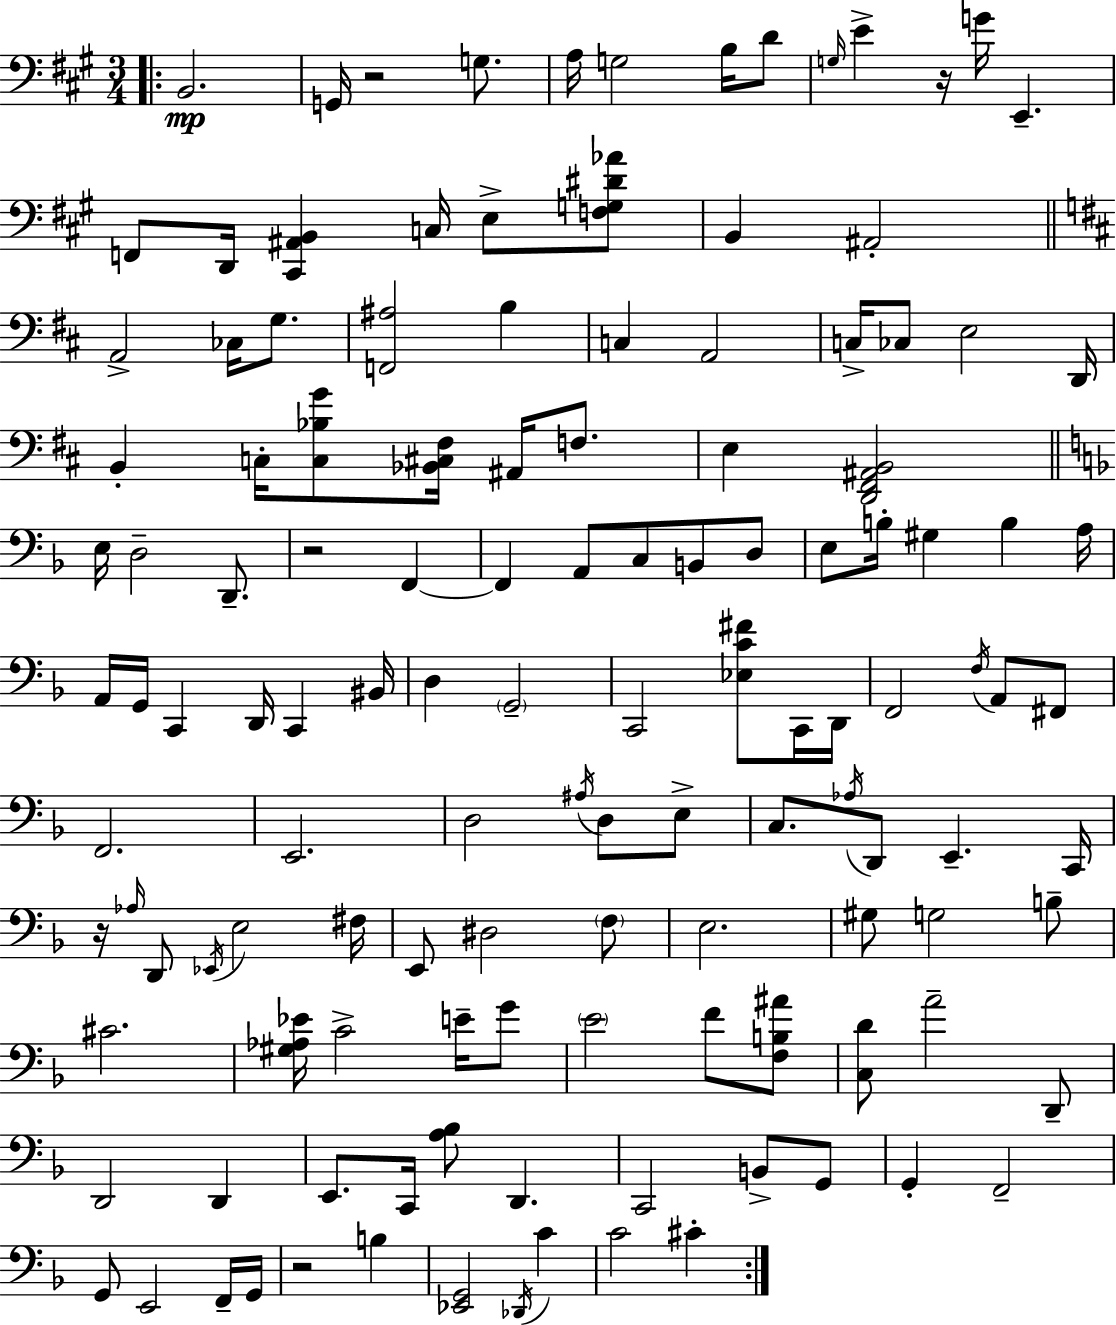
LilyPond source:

{
  \clef bass
  \numericTimeSignature
  \time 3/4
  \key a \major
  \repeat volta 2 { \bar ".|:" b,2.\mp | g,16 r2 g8. | a16 g2 b16 d'8 | \grace { g16 } e'4-> r16 g'16 e,4.-- | \break f,8 d,16 <cis, ais, b,>4 c16 e8-> <f g dis' aes'>8 | b,4 ais,2-. | \bar "||" \break \key b \minor a,2-> ces16 g8. | <f, ais>2 b4 | c4 a,2 | c16-> ces8 e2 d,16 | \break b,4-. c16-. <c bes g'>8 <bes, cis fis>16 ais,16 f8. | e4 <d, fis, ais, b,>2 | \bar "||" \break \key d \minor e16 d2-- d,8.-- | r2 f,4~ | f,4 a,8 c8 b,8 d8 | e8 b16-. gis4 b4 a16 | \break a,16 g,16 c,4 d,16 c,4 bis,16 | d4 \parenthesize g,2-- | c,2 <ees c' fis'>8 c,16 d,16 | f,2 \acciaccatura { f16 } a,8 fis,8 | \break f,2. | e,2. | d2 \acciaccatura { ais16 } d8 e8-> | c8. \acciaccatura { aes16 } d,8 e,4.-- c,16 | \break r16 \grace { aes16 } d,8 \acciaccatura { ees,16 } e2 fis16 | e,8 dis2 \parenthesize f8 | e2. | gis8 g2 b8-- | \break cis'2. | <gis aes ees'>16 c'2-> e'16-- g'8 | \parenthesize e'2 f'8 <f b ais'>8 | <c d'>8 a'2-- d,8-- | \break d,2 d,4 | e,8. c,16 <a bes>8 d,4. | c,2 b,8-> g,8 | g,4-. f,2-- | \break g,8 e,2 f,16-- g,16 | r2 b4 | <ees, g,>2 \acciaccatura { des,16 } c'4 | c'2 cis'4-. | \break }
}